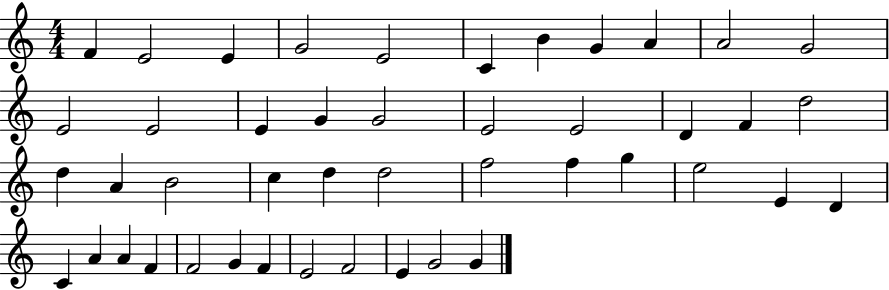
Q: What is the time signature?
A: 4/4